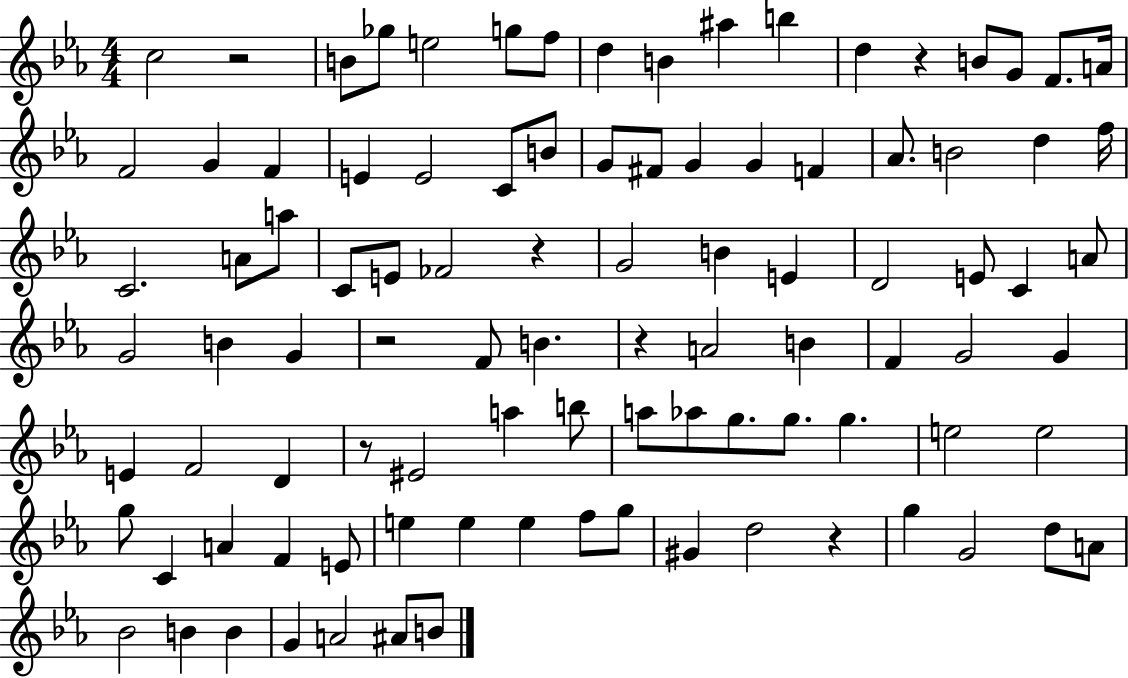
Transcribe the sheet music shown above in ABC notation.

X:1
T:
M:4/4
L:1/8
K:Eb
c4 z4 | =B _g =e4 =g f | d2 =B2 ^a2 =b2 | d2 z2 =B G F3/2 =A/2 |
F4 G2 F2 | =E2 =E4 C =B | G ^F G2 G2 =F2 | A3/2 =B4 d2 f/2 |
C6 =A =a | C =E _F4 z2 | G4 =B2 =E2 | D4 =E C2 =A |
G4 =B2 G2 | z4 F =B3 | z2 =A4 =B2 | F2 G4 G2 |
=E2 F4 D2 | z ^E4 =a2 =b | =a _a g3/2 g3/2 g3 | =e4 =e4 |
g C2 =A2 F2 =E | =e2 =e2 =e2 f g | ^G2 d4 z2 | g2 G4 d =A |
B4 =B2 =B2 | G2 =A4 ^A =B |]